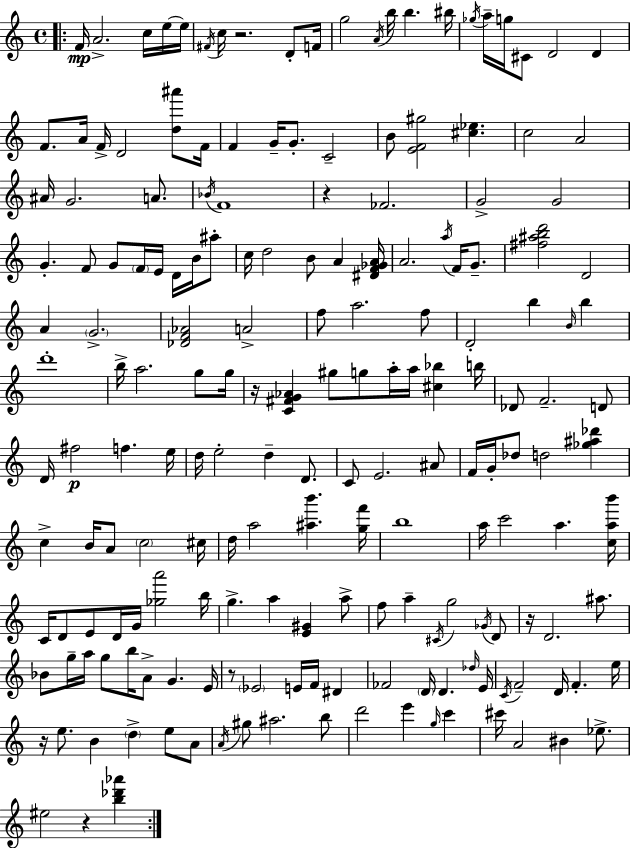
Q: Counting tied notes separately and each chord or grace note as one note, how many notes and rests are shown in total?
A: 185